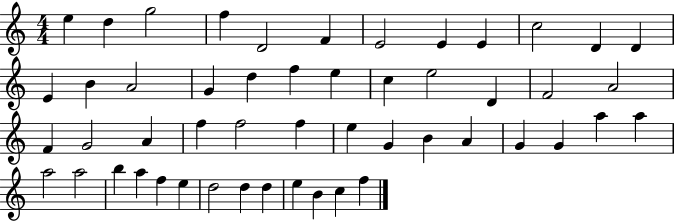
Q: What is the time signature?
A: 4/4